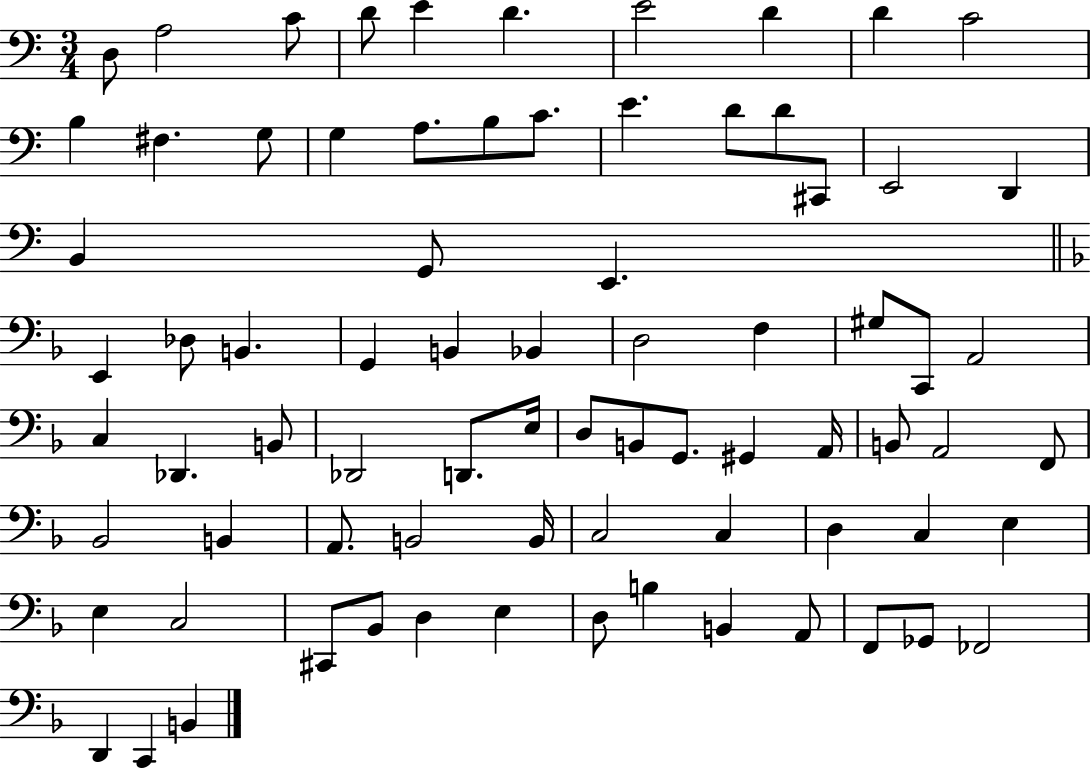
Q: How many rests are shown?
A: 0